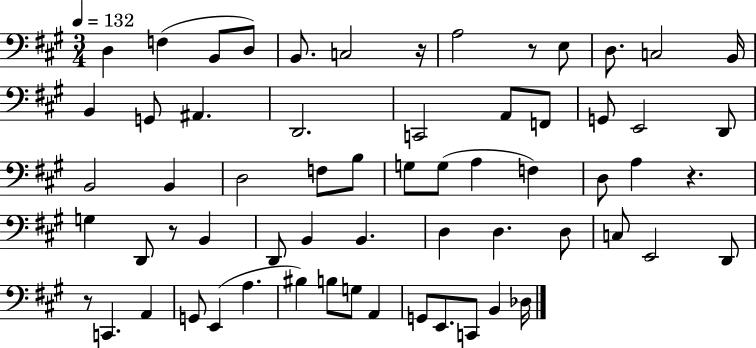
D3/q F3/q B2/e D3/e B2/e. C3/h R/s A3/h R/e E3/e D3/e. C3/h B2/s B2/q G2/e A#2/q. D2/h. C2/h A2/e F2/e G2/e E2/h D2/e B2/h B2/q D3/h F3/e B3/e G3/e G3/e A3/q F3/q D3/e A3/q R/q. G3/q D2/e R/e B2/q D2/e B2/q B2/q. D3/q D3/q. D3/e C3/e E2/h D2/e R/e C2/q. A2/q G2/e E2/q A3/q. B#3/q B3/e G3/e A2/q G2/e E2/e. C2/e B2/q Db3/s